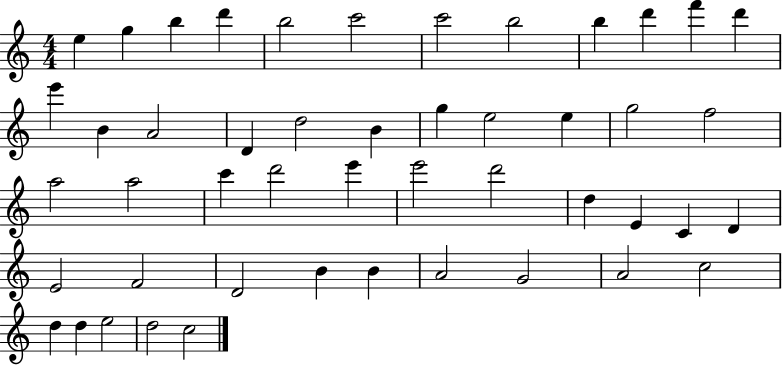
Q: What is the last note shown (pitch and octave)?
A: C5